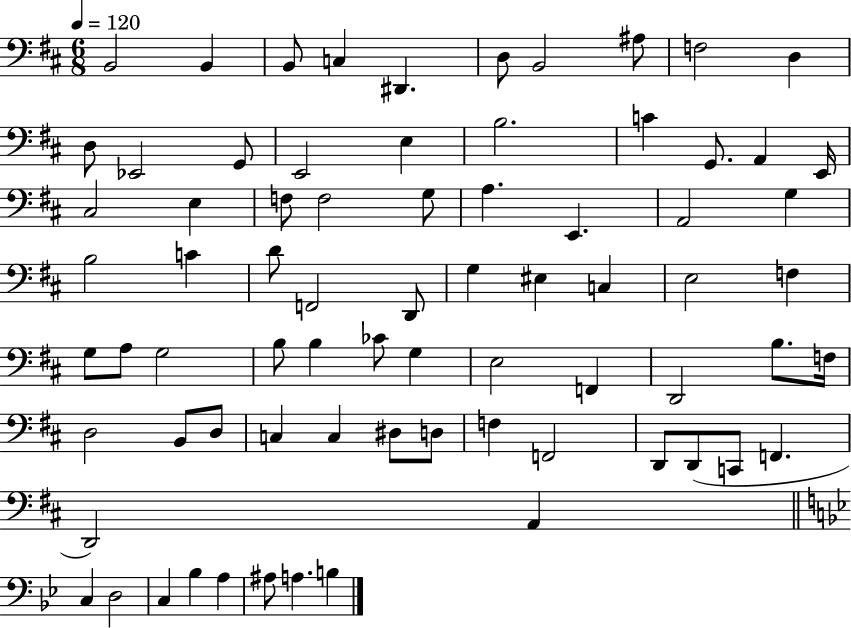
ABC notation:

X:1
T:
M:6/8
L:1/8
Q:1/4=120
K:D clef=bass
B,,4 B,,2 | B,, =C,2 ^D,,3 | D, B,,4 ^A, | =F,4 D,2 |
D, _E,,4 G,, | E,,4 E,2 | B,6 | =C2 G,,3/2 A,,2 E,,/2 |
C,4 E,2 | =F, =F,4 G, | A,3 E,,3 | A,,4 G,2 |
B,4 =C2 | D =F,,4 D,, | G,2 ^E,2 =C,2 | E,4 =F,2 |
G, A, G,4 | B, B,2 _C G,2 | E,4 =F,,2 | D,,4 B,3/2 =F,/2 |
D,4 B,, D, | =C,2 =C,2 ^D, =D, | =F,2 =F,,4 | D,, (D,, =C,, =F,,3 |
D,,4) A,,2 ||
K:Bb clef=bass
C,2 D,4 | C,2 B,2 A,2 | ^A, =A,3 =B,2 |]